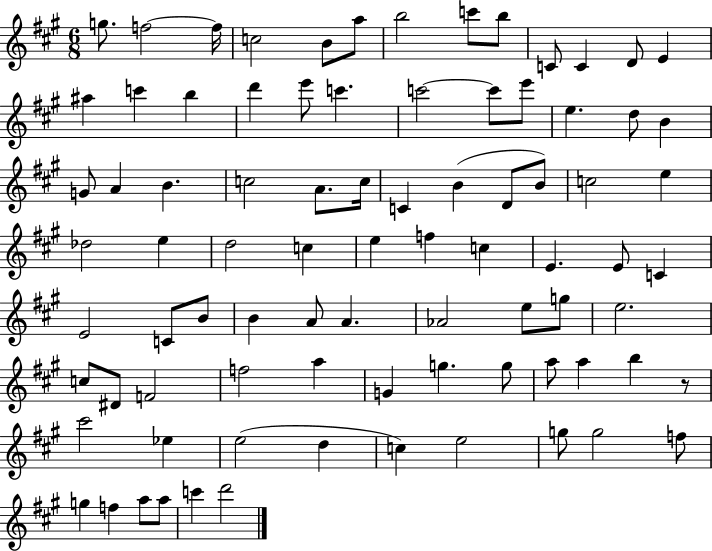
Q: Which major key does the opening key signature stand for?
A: A major